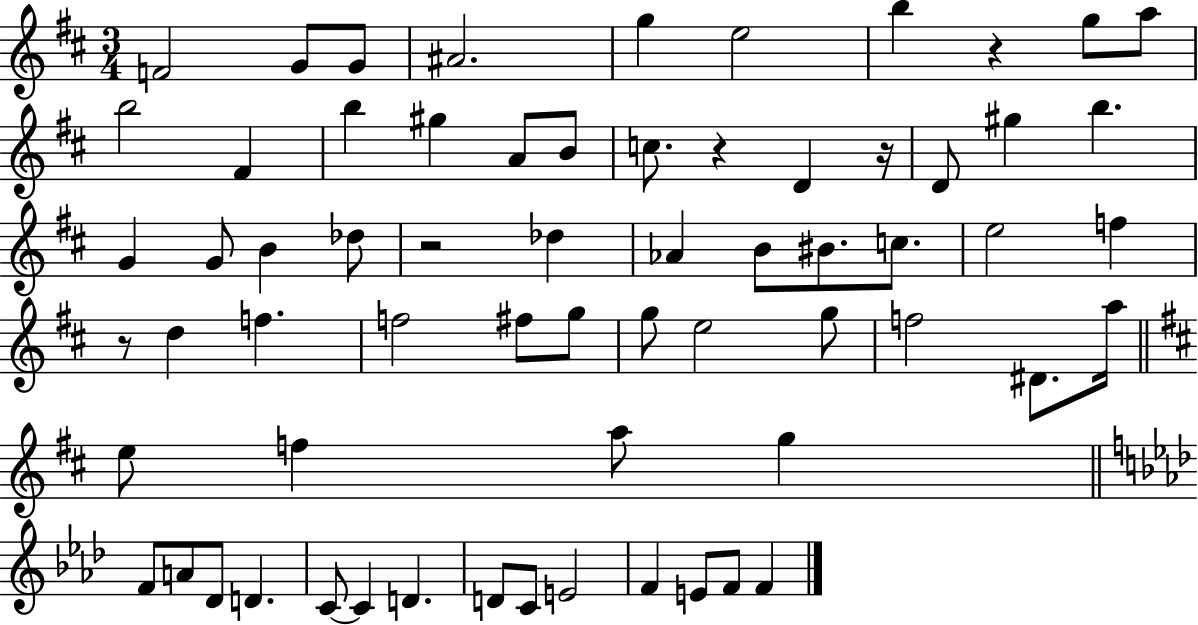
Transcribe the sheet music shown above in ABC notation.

X:1
T:
M:3/4
L:1/8
K:D
=F4 G G | ^A6 | g2 e4 | b2 z2 g a |
b4 F2 | b2 ^g2 A B | =c3/2 z2 D2 z/2 | D ^g2 b3 |
G2 G B2 _d | z4 _d2 | _A2 B ^B3/2 =c3/2 | e4 =f2 |
z d2 =f3 | =f4 ^f g | g e4 g | =f4 ^D3/2 a/2 ||
K:D
e =f2 a g2 ||
K:Ab
F =A D =D3 | C- C2 =D3 | =D C =E4 | F2 =E F F2 |]